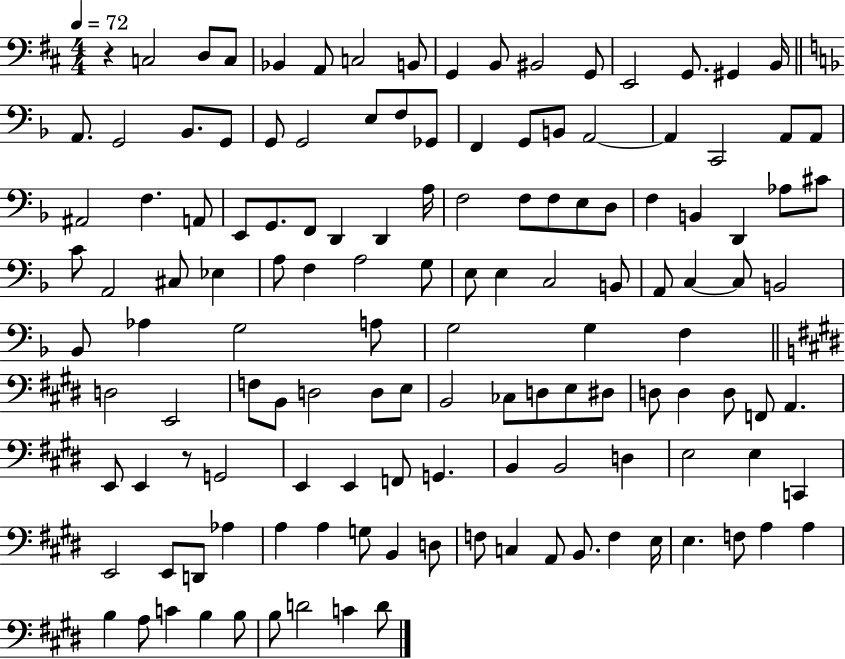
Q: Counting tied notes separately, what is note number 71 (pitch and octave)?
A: A3